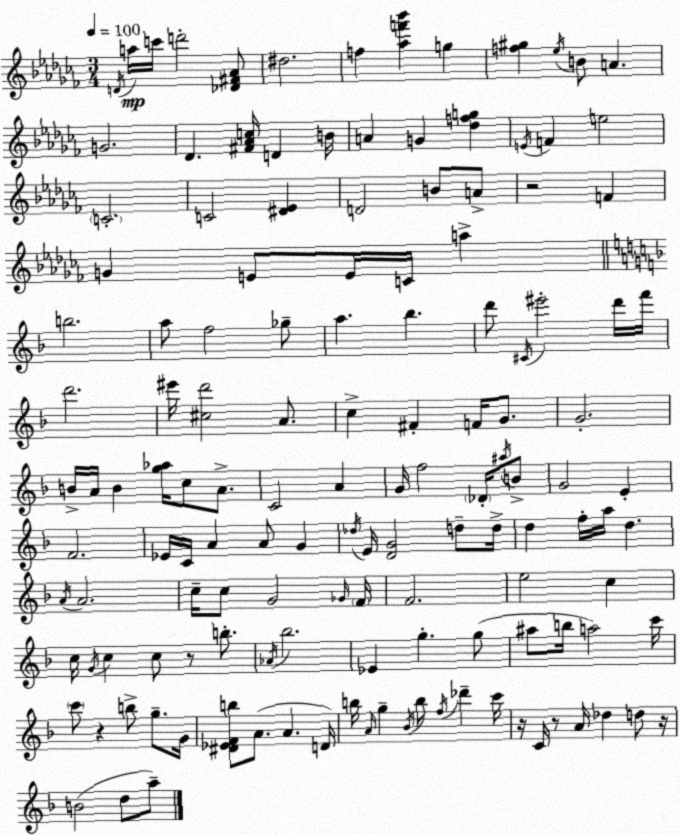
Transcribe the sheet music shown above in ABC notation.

X:1
T:
M:3/4
L:1/8
Q:1/4=100
K:Abm
{/=D/2} !mp!=a/2 =c'/2 .=d'4 [_D^F_A] | ^d6 | =f2 [a=f'b']2 =g2 | [=f^g]2 {/e/2} =B =A3 |
=G6 | D3 [^FA=c]/2 =D2 =B/2 | =A2 =G2 [d=f=g]2 | {/=E/2} =F2 =e4 |
.=C6 | =C4 [^DE]2 | =D4 =B !accent!=A | z4 =F2 |
=G2 =E =E/2 =C/2 !accent!=a2 ||
K:F
=b6 | a f4 !tenuto!_g | a3 b3 | d' {/^C/2} .^e'4 d'/2 f'/2 |
d'6 | ^e'/2 [^cd']4 A3/2 | !accent!c2 .^F2 =F/2 G3/2 | .G6 |
!accent!=B/2 A/2 =B2 [g_a]/2 c !accent!=A3/2 | C4 A2 | G/2 f4 ._D/2 {/^a/2} !accent!=B | G4 .E2 |
F6 | _E/2 C/2 A2 A G2 | {/_d/2} E/2 [=DG]4 !tenuto!=d !accent!=d/2 | d2 .f/2 a/2 d3 |
{/A/2} A6 | !tenuto!c/2 c G4 {_G/2} F/2 | F6 | e4 c2 |
c/2 {/G/2} c2 c z .=b3/2 | {/_A/2} b6 | _E2 .g3 (g | ^a =b/2 =a4) c'/2 |
c' z2 !accent!=b !tenuto!g3/2 G/2 | [^D_EF=b] (A3/2 A3 =D/2) | =b/2 {A/2} !tenuto!g2 {/_B/2} =b {/f/2} !tenuto!_d'2 c'/2 | z/2 C/2 z A/2 _d2 =d z/2 |
(=B4 d !tenuto!a) |]